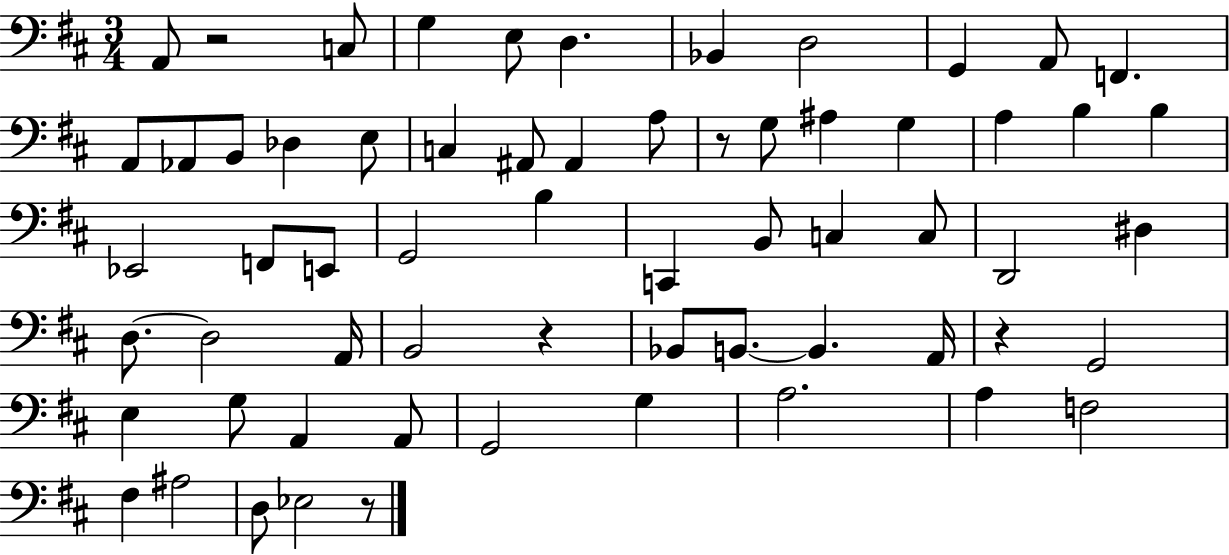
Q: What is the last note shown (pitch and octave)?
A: Eb3